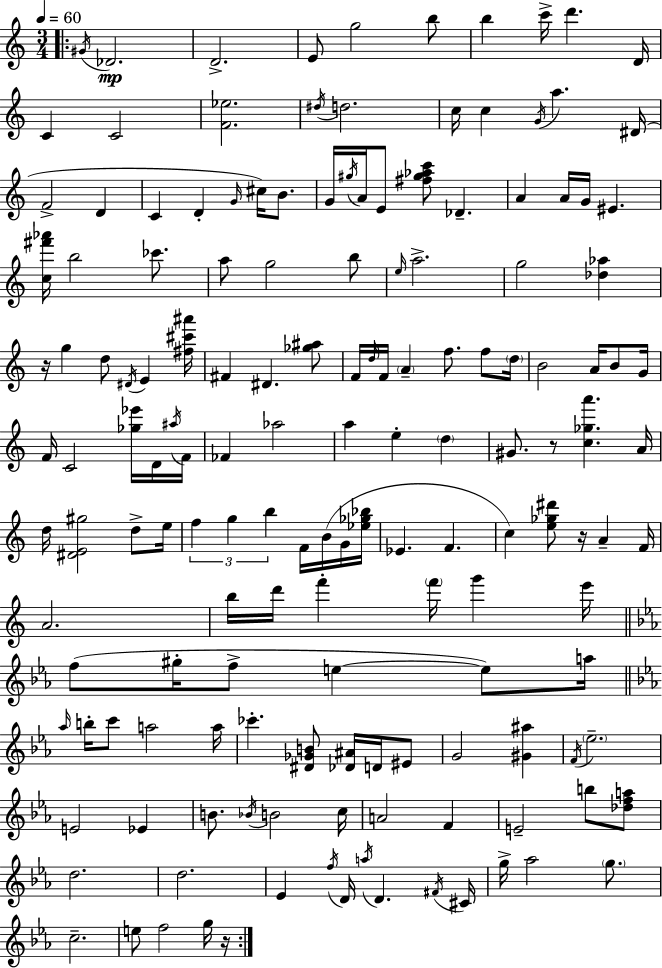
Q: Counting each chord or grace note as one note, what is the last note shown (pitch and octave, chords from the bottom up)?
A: G5